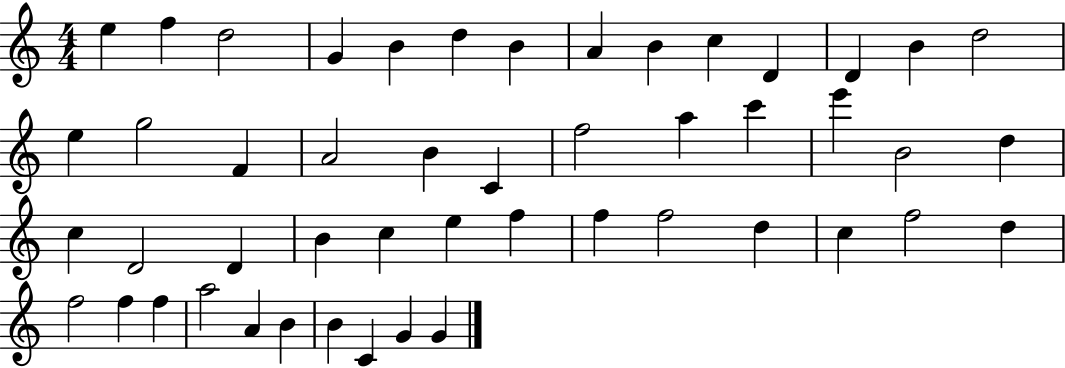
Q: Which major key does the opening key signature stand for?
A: C major